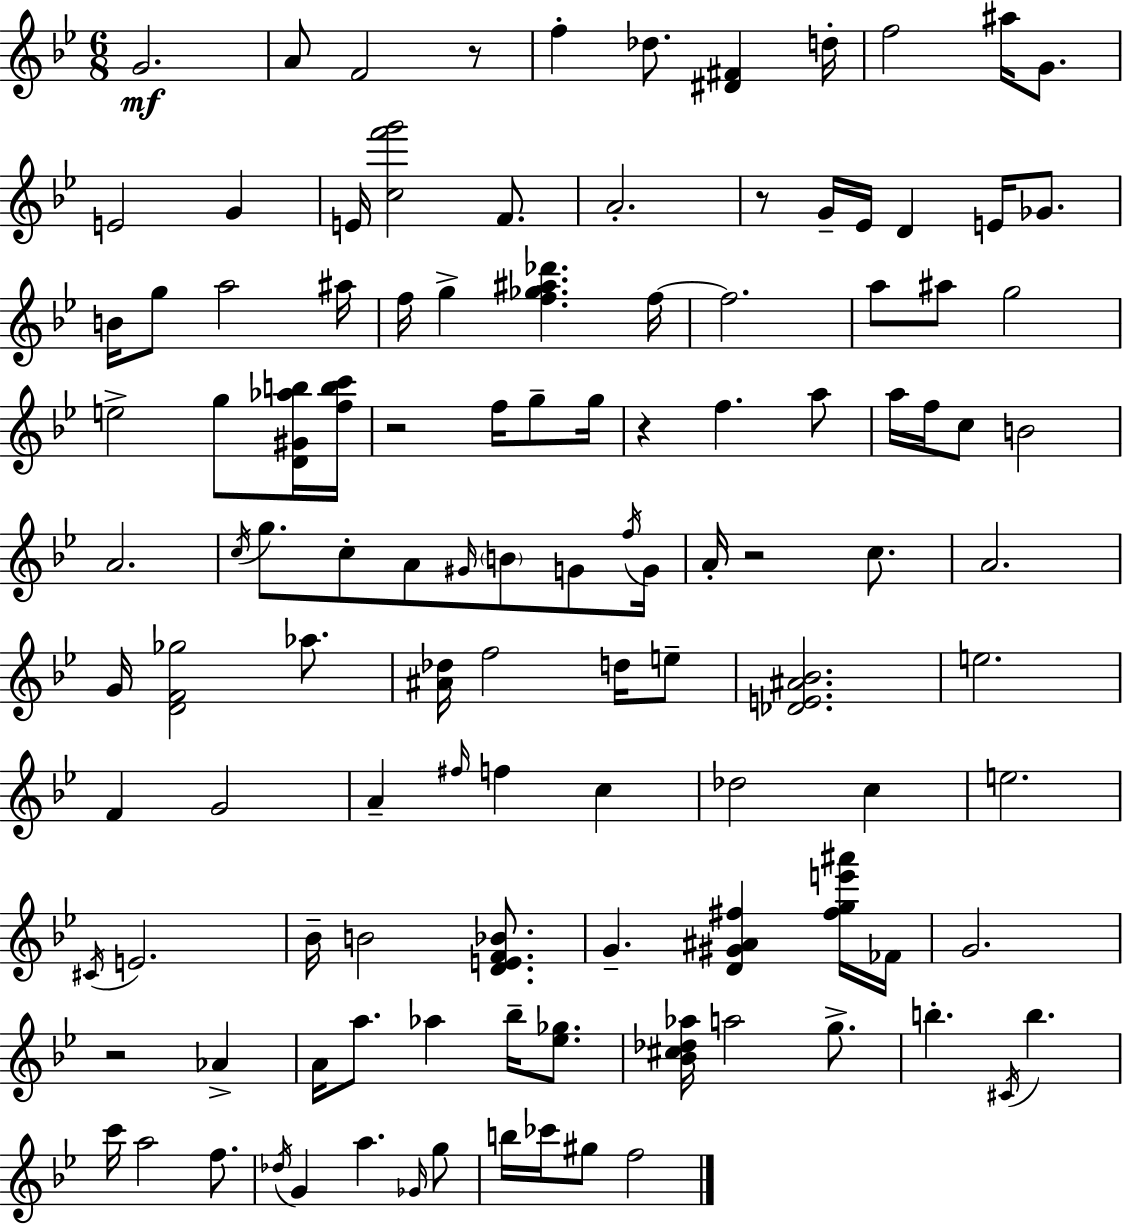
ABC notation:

X:1
T:
M:6/8
L:1/8
K:Bb
!mf!G6 | A F4 z | .f2 _d3/2 [^D^F]2 .=d/2 | f4 ^a/2 G3/2 |
=E4 G2 | =E/2 [cf'g']4 F3/2 | .A6 | z !tenuto!G/2 E/2 D2 =E/2 _G3/2 |
=B/2 g a4 ^a/2 | f/2 !accent!g2 [f_g^a_d']3 f/2- | f6 | a ^a g4 |
!accent!=e4 g [D^G_a=b]/2 [f=bc']/2 | z4 f/2 !tenuto!g g/2 | z2 f3 a | a/2 f/2 c =B4 |
A6 | {/c/2} g3/2 .c A {^G/2} =B =G {/f/2} =G/2 | .A/2 z4 c3/2 | A6 |
G/2 [DF_g]4 _a3/2 | [^A_d]/2 f4 =d/2 !tenuto!=e | [_D=E^AB]6 | =e6 |
F2 G4 | !tenuto!A2 {^f/2} =f2 c2 | _d4 c2 | =e6 |
{/^C/2} =E6 | !tenuto!B/2 =B4 [D=EF_B]3/2 | !tenuto!G3 [D^G^A^f]2 [^f=g=e'^a']/2 _F/2 | G6 |
z4 !accent!_A2 | A/2 a3/2 _a2 !tenuto!b/2 [e_g]3/2 | [B^c_d_a]/2 =a4 !accent!g3/2 | .=b3 {/^C/2} =b3 |
c'/2 a4 f3/2 | {/_d/2} G2 a3 {_G/2} =g | =b/2 _c'/2 ^g f4 |]